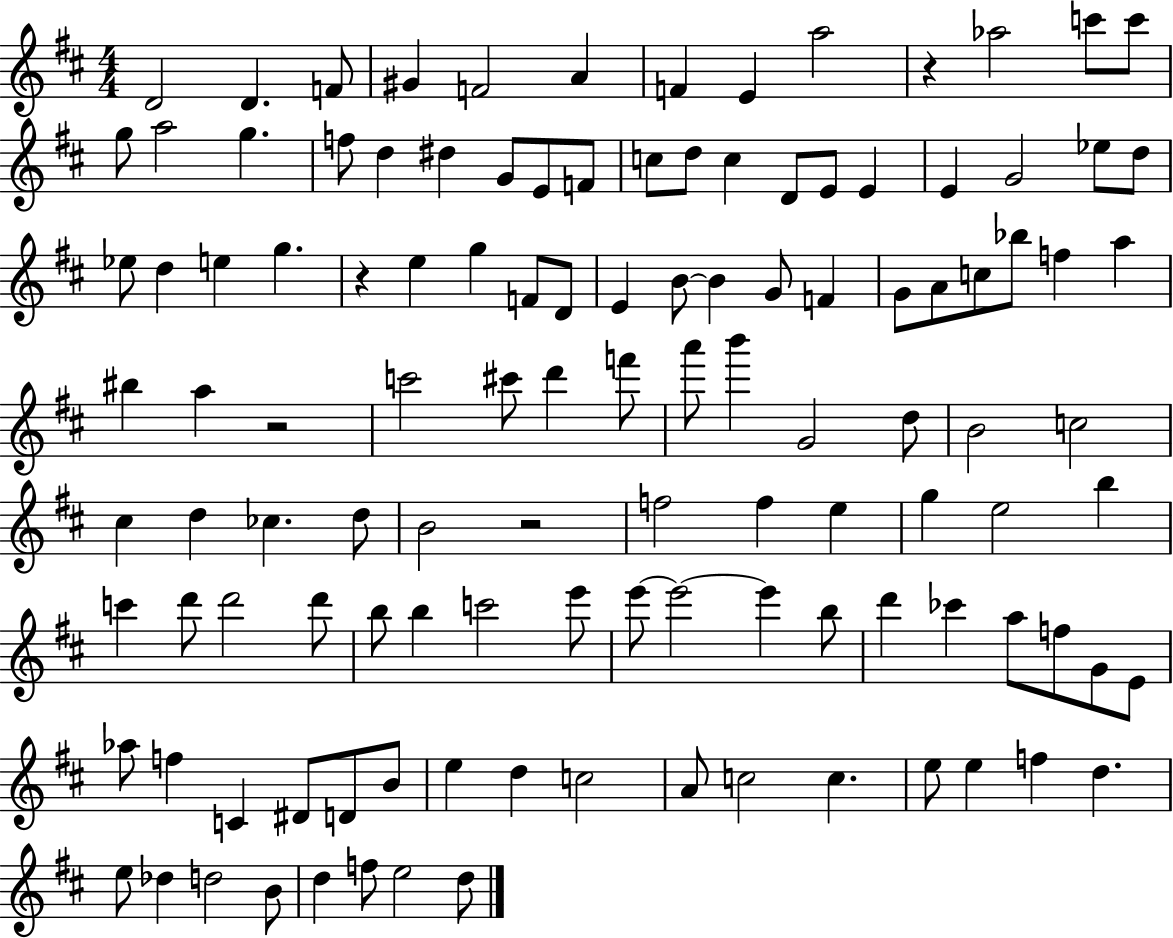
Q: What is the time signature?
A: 4/4